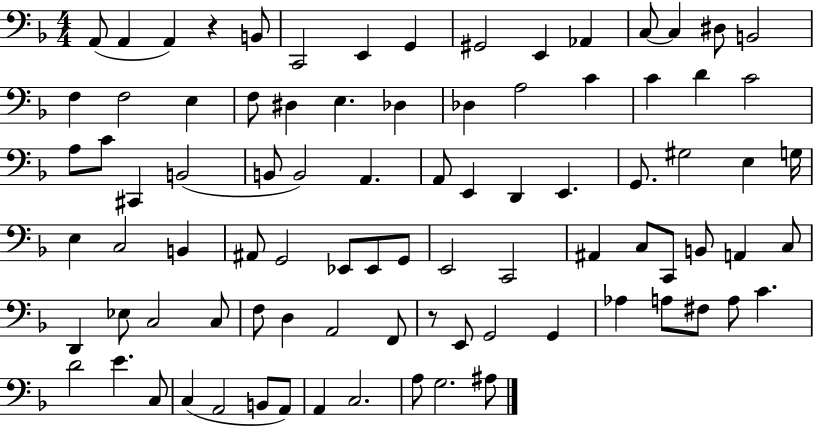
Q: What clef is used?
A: bass